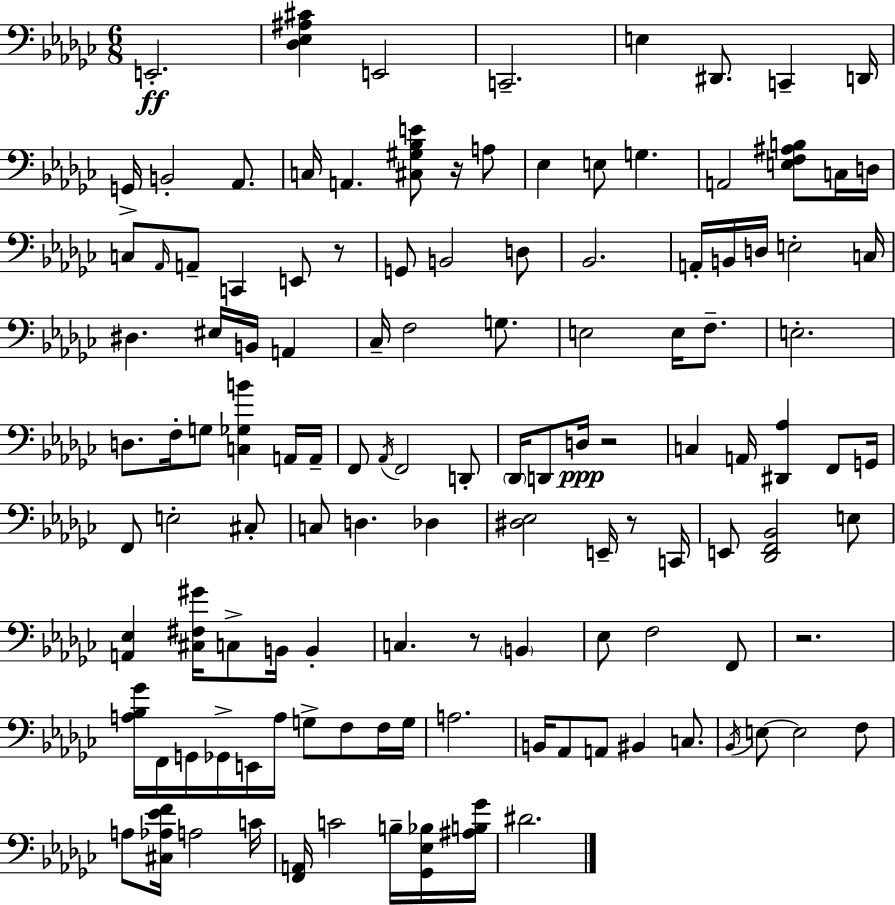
E2/h. [Db3,Eb3,A#3,C#4]/q E2/h C2/h. E3/q D#2/e. C2/q D2/s G2/s B2/h Ab2/e. C3/s A2/q. [C#3,G#3,Bb3,E4]/e R/s A3/e Eb3/q E3/e G3/q. A2/h [E3,F3,A#3,B3]/e C3/s D3/s C3/e {Ab2/s} A2/e C2/q E2/e R/e G2/e B2/h D3/e Bb2/h. A2/s B2/s D3/s E3/h C3/s D#3/q. E#3/s B2/s A2/q Cb3/s F3/h G3/e. E3/h E3/s F3/e. E3/h. D3/e. F3/s G3/e [C3,Gb3,B4]/q A2/s A2/s F2/e {Ab2/s} F2/h D2/e Db2/s D2/e D3/s R/h C3/q A2/s [D#2,Ab3]/q F2/e G2/s F2/e E3/h C#3/e C3/e D3/q. Db3/q [D#3,Eb3]/h E2/s R/e C2/s E2/e [Db2,F2,Bb2]/h E3/e [A2,Eb3]/q [C#3,F#3,G#4]/s C3/e B2/s B2/q C3/q. R/e B2/q Eb3/e F3/h F2/e R/h. [A3,Bb3,Gb4]/s F2/s G2/s Gb2/s E2/s A3/s G3/e F3/e F3/s G3/s A3/h. B2/s Ab2/e A2/e B#2/q C3/e. {Bb2/s} E3/e E3/h F3/e A3/e [C#3,Ab3,Eb4,F4]/s A3/h C4/s [F2,A2]/s C4/h B3/s [Gb2,Eb3,Bb3]/s [A#3,B3,Gb4]/s D#4/h.